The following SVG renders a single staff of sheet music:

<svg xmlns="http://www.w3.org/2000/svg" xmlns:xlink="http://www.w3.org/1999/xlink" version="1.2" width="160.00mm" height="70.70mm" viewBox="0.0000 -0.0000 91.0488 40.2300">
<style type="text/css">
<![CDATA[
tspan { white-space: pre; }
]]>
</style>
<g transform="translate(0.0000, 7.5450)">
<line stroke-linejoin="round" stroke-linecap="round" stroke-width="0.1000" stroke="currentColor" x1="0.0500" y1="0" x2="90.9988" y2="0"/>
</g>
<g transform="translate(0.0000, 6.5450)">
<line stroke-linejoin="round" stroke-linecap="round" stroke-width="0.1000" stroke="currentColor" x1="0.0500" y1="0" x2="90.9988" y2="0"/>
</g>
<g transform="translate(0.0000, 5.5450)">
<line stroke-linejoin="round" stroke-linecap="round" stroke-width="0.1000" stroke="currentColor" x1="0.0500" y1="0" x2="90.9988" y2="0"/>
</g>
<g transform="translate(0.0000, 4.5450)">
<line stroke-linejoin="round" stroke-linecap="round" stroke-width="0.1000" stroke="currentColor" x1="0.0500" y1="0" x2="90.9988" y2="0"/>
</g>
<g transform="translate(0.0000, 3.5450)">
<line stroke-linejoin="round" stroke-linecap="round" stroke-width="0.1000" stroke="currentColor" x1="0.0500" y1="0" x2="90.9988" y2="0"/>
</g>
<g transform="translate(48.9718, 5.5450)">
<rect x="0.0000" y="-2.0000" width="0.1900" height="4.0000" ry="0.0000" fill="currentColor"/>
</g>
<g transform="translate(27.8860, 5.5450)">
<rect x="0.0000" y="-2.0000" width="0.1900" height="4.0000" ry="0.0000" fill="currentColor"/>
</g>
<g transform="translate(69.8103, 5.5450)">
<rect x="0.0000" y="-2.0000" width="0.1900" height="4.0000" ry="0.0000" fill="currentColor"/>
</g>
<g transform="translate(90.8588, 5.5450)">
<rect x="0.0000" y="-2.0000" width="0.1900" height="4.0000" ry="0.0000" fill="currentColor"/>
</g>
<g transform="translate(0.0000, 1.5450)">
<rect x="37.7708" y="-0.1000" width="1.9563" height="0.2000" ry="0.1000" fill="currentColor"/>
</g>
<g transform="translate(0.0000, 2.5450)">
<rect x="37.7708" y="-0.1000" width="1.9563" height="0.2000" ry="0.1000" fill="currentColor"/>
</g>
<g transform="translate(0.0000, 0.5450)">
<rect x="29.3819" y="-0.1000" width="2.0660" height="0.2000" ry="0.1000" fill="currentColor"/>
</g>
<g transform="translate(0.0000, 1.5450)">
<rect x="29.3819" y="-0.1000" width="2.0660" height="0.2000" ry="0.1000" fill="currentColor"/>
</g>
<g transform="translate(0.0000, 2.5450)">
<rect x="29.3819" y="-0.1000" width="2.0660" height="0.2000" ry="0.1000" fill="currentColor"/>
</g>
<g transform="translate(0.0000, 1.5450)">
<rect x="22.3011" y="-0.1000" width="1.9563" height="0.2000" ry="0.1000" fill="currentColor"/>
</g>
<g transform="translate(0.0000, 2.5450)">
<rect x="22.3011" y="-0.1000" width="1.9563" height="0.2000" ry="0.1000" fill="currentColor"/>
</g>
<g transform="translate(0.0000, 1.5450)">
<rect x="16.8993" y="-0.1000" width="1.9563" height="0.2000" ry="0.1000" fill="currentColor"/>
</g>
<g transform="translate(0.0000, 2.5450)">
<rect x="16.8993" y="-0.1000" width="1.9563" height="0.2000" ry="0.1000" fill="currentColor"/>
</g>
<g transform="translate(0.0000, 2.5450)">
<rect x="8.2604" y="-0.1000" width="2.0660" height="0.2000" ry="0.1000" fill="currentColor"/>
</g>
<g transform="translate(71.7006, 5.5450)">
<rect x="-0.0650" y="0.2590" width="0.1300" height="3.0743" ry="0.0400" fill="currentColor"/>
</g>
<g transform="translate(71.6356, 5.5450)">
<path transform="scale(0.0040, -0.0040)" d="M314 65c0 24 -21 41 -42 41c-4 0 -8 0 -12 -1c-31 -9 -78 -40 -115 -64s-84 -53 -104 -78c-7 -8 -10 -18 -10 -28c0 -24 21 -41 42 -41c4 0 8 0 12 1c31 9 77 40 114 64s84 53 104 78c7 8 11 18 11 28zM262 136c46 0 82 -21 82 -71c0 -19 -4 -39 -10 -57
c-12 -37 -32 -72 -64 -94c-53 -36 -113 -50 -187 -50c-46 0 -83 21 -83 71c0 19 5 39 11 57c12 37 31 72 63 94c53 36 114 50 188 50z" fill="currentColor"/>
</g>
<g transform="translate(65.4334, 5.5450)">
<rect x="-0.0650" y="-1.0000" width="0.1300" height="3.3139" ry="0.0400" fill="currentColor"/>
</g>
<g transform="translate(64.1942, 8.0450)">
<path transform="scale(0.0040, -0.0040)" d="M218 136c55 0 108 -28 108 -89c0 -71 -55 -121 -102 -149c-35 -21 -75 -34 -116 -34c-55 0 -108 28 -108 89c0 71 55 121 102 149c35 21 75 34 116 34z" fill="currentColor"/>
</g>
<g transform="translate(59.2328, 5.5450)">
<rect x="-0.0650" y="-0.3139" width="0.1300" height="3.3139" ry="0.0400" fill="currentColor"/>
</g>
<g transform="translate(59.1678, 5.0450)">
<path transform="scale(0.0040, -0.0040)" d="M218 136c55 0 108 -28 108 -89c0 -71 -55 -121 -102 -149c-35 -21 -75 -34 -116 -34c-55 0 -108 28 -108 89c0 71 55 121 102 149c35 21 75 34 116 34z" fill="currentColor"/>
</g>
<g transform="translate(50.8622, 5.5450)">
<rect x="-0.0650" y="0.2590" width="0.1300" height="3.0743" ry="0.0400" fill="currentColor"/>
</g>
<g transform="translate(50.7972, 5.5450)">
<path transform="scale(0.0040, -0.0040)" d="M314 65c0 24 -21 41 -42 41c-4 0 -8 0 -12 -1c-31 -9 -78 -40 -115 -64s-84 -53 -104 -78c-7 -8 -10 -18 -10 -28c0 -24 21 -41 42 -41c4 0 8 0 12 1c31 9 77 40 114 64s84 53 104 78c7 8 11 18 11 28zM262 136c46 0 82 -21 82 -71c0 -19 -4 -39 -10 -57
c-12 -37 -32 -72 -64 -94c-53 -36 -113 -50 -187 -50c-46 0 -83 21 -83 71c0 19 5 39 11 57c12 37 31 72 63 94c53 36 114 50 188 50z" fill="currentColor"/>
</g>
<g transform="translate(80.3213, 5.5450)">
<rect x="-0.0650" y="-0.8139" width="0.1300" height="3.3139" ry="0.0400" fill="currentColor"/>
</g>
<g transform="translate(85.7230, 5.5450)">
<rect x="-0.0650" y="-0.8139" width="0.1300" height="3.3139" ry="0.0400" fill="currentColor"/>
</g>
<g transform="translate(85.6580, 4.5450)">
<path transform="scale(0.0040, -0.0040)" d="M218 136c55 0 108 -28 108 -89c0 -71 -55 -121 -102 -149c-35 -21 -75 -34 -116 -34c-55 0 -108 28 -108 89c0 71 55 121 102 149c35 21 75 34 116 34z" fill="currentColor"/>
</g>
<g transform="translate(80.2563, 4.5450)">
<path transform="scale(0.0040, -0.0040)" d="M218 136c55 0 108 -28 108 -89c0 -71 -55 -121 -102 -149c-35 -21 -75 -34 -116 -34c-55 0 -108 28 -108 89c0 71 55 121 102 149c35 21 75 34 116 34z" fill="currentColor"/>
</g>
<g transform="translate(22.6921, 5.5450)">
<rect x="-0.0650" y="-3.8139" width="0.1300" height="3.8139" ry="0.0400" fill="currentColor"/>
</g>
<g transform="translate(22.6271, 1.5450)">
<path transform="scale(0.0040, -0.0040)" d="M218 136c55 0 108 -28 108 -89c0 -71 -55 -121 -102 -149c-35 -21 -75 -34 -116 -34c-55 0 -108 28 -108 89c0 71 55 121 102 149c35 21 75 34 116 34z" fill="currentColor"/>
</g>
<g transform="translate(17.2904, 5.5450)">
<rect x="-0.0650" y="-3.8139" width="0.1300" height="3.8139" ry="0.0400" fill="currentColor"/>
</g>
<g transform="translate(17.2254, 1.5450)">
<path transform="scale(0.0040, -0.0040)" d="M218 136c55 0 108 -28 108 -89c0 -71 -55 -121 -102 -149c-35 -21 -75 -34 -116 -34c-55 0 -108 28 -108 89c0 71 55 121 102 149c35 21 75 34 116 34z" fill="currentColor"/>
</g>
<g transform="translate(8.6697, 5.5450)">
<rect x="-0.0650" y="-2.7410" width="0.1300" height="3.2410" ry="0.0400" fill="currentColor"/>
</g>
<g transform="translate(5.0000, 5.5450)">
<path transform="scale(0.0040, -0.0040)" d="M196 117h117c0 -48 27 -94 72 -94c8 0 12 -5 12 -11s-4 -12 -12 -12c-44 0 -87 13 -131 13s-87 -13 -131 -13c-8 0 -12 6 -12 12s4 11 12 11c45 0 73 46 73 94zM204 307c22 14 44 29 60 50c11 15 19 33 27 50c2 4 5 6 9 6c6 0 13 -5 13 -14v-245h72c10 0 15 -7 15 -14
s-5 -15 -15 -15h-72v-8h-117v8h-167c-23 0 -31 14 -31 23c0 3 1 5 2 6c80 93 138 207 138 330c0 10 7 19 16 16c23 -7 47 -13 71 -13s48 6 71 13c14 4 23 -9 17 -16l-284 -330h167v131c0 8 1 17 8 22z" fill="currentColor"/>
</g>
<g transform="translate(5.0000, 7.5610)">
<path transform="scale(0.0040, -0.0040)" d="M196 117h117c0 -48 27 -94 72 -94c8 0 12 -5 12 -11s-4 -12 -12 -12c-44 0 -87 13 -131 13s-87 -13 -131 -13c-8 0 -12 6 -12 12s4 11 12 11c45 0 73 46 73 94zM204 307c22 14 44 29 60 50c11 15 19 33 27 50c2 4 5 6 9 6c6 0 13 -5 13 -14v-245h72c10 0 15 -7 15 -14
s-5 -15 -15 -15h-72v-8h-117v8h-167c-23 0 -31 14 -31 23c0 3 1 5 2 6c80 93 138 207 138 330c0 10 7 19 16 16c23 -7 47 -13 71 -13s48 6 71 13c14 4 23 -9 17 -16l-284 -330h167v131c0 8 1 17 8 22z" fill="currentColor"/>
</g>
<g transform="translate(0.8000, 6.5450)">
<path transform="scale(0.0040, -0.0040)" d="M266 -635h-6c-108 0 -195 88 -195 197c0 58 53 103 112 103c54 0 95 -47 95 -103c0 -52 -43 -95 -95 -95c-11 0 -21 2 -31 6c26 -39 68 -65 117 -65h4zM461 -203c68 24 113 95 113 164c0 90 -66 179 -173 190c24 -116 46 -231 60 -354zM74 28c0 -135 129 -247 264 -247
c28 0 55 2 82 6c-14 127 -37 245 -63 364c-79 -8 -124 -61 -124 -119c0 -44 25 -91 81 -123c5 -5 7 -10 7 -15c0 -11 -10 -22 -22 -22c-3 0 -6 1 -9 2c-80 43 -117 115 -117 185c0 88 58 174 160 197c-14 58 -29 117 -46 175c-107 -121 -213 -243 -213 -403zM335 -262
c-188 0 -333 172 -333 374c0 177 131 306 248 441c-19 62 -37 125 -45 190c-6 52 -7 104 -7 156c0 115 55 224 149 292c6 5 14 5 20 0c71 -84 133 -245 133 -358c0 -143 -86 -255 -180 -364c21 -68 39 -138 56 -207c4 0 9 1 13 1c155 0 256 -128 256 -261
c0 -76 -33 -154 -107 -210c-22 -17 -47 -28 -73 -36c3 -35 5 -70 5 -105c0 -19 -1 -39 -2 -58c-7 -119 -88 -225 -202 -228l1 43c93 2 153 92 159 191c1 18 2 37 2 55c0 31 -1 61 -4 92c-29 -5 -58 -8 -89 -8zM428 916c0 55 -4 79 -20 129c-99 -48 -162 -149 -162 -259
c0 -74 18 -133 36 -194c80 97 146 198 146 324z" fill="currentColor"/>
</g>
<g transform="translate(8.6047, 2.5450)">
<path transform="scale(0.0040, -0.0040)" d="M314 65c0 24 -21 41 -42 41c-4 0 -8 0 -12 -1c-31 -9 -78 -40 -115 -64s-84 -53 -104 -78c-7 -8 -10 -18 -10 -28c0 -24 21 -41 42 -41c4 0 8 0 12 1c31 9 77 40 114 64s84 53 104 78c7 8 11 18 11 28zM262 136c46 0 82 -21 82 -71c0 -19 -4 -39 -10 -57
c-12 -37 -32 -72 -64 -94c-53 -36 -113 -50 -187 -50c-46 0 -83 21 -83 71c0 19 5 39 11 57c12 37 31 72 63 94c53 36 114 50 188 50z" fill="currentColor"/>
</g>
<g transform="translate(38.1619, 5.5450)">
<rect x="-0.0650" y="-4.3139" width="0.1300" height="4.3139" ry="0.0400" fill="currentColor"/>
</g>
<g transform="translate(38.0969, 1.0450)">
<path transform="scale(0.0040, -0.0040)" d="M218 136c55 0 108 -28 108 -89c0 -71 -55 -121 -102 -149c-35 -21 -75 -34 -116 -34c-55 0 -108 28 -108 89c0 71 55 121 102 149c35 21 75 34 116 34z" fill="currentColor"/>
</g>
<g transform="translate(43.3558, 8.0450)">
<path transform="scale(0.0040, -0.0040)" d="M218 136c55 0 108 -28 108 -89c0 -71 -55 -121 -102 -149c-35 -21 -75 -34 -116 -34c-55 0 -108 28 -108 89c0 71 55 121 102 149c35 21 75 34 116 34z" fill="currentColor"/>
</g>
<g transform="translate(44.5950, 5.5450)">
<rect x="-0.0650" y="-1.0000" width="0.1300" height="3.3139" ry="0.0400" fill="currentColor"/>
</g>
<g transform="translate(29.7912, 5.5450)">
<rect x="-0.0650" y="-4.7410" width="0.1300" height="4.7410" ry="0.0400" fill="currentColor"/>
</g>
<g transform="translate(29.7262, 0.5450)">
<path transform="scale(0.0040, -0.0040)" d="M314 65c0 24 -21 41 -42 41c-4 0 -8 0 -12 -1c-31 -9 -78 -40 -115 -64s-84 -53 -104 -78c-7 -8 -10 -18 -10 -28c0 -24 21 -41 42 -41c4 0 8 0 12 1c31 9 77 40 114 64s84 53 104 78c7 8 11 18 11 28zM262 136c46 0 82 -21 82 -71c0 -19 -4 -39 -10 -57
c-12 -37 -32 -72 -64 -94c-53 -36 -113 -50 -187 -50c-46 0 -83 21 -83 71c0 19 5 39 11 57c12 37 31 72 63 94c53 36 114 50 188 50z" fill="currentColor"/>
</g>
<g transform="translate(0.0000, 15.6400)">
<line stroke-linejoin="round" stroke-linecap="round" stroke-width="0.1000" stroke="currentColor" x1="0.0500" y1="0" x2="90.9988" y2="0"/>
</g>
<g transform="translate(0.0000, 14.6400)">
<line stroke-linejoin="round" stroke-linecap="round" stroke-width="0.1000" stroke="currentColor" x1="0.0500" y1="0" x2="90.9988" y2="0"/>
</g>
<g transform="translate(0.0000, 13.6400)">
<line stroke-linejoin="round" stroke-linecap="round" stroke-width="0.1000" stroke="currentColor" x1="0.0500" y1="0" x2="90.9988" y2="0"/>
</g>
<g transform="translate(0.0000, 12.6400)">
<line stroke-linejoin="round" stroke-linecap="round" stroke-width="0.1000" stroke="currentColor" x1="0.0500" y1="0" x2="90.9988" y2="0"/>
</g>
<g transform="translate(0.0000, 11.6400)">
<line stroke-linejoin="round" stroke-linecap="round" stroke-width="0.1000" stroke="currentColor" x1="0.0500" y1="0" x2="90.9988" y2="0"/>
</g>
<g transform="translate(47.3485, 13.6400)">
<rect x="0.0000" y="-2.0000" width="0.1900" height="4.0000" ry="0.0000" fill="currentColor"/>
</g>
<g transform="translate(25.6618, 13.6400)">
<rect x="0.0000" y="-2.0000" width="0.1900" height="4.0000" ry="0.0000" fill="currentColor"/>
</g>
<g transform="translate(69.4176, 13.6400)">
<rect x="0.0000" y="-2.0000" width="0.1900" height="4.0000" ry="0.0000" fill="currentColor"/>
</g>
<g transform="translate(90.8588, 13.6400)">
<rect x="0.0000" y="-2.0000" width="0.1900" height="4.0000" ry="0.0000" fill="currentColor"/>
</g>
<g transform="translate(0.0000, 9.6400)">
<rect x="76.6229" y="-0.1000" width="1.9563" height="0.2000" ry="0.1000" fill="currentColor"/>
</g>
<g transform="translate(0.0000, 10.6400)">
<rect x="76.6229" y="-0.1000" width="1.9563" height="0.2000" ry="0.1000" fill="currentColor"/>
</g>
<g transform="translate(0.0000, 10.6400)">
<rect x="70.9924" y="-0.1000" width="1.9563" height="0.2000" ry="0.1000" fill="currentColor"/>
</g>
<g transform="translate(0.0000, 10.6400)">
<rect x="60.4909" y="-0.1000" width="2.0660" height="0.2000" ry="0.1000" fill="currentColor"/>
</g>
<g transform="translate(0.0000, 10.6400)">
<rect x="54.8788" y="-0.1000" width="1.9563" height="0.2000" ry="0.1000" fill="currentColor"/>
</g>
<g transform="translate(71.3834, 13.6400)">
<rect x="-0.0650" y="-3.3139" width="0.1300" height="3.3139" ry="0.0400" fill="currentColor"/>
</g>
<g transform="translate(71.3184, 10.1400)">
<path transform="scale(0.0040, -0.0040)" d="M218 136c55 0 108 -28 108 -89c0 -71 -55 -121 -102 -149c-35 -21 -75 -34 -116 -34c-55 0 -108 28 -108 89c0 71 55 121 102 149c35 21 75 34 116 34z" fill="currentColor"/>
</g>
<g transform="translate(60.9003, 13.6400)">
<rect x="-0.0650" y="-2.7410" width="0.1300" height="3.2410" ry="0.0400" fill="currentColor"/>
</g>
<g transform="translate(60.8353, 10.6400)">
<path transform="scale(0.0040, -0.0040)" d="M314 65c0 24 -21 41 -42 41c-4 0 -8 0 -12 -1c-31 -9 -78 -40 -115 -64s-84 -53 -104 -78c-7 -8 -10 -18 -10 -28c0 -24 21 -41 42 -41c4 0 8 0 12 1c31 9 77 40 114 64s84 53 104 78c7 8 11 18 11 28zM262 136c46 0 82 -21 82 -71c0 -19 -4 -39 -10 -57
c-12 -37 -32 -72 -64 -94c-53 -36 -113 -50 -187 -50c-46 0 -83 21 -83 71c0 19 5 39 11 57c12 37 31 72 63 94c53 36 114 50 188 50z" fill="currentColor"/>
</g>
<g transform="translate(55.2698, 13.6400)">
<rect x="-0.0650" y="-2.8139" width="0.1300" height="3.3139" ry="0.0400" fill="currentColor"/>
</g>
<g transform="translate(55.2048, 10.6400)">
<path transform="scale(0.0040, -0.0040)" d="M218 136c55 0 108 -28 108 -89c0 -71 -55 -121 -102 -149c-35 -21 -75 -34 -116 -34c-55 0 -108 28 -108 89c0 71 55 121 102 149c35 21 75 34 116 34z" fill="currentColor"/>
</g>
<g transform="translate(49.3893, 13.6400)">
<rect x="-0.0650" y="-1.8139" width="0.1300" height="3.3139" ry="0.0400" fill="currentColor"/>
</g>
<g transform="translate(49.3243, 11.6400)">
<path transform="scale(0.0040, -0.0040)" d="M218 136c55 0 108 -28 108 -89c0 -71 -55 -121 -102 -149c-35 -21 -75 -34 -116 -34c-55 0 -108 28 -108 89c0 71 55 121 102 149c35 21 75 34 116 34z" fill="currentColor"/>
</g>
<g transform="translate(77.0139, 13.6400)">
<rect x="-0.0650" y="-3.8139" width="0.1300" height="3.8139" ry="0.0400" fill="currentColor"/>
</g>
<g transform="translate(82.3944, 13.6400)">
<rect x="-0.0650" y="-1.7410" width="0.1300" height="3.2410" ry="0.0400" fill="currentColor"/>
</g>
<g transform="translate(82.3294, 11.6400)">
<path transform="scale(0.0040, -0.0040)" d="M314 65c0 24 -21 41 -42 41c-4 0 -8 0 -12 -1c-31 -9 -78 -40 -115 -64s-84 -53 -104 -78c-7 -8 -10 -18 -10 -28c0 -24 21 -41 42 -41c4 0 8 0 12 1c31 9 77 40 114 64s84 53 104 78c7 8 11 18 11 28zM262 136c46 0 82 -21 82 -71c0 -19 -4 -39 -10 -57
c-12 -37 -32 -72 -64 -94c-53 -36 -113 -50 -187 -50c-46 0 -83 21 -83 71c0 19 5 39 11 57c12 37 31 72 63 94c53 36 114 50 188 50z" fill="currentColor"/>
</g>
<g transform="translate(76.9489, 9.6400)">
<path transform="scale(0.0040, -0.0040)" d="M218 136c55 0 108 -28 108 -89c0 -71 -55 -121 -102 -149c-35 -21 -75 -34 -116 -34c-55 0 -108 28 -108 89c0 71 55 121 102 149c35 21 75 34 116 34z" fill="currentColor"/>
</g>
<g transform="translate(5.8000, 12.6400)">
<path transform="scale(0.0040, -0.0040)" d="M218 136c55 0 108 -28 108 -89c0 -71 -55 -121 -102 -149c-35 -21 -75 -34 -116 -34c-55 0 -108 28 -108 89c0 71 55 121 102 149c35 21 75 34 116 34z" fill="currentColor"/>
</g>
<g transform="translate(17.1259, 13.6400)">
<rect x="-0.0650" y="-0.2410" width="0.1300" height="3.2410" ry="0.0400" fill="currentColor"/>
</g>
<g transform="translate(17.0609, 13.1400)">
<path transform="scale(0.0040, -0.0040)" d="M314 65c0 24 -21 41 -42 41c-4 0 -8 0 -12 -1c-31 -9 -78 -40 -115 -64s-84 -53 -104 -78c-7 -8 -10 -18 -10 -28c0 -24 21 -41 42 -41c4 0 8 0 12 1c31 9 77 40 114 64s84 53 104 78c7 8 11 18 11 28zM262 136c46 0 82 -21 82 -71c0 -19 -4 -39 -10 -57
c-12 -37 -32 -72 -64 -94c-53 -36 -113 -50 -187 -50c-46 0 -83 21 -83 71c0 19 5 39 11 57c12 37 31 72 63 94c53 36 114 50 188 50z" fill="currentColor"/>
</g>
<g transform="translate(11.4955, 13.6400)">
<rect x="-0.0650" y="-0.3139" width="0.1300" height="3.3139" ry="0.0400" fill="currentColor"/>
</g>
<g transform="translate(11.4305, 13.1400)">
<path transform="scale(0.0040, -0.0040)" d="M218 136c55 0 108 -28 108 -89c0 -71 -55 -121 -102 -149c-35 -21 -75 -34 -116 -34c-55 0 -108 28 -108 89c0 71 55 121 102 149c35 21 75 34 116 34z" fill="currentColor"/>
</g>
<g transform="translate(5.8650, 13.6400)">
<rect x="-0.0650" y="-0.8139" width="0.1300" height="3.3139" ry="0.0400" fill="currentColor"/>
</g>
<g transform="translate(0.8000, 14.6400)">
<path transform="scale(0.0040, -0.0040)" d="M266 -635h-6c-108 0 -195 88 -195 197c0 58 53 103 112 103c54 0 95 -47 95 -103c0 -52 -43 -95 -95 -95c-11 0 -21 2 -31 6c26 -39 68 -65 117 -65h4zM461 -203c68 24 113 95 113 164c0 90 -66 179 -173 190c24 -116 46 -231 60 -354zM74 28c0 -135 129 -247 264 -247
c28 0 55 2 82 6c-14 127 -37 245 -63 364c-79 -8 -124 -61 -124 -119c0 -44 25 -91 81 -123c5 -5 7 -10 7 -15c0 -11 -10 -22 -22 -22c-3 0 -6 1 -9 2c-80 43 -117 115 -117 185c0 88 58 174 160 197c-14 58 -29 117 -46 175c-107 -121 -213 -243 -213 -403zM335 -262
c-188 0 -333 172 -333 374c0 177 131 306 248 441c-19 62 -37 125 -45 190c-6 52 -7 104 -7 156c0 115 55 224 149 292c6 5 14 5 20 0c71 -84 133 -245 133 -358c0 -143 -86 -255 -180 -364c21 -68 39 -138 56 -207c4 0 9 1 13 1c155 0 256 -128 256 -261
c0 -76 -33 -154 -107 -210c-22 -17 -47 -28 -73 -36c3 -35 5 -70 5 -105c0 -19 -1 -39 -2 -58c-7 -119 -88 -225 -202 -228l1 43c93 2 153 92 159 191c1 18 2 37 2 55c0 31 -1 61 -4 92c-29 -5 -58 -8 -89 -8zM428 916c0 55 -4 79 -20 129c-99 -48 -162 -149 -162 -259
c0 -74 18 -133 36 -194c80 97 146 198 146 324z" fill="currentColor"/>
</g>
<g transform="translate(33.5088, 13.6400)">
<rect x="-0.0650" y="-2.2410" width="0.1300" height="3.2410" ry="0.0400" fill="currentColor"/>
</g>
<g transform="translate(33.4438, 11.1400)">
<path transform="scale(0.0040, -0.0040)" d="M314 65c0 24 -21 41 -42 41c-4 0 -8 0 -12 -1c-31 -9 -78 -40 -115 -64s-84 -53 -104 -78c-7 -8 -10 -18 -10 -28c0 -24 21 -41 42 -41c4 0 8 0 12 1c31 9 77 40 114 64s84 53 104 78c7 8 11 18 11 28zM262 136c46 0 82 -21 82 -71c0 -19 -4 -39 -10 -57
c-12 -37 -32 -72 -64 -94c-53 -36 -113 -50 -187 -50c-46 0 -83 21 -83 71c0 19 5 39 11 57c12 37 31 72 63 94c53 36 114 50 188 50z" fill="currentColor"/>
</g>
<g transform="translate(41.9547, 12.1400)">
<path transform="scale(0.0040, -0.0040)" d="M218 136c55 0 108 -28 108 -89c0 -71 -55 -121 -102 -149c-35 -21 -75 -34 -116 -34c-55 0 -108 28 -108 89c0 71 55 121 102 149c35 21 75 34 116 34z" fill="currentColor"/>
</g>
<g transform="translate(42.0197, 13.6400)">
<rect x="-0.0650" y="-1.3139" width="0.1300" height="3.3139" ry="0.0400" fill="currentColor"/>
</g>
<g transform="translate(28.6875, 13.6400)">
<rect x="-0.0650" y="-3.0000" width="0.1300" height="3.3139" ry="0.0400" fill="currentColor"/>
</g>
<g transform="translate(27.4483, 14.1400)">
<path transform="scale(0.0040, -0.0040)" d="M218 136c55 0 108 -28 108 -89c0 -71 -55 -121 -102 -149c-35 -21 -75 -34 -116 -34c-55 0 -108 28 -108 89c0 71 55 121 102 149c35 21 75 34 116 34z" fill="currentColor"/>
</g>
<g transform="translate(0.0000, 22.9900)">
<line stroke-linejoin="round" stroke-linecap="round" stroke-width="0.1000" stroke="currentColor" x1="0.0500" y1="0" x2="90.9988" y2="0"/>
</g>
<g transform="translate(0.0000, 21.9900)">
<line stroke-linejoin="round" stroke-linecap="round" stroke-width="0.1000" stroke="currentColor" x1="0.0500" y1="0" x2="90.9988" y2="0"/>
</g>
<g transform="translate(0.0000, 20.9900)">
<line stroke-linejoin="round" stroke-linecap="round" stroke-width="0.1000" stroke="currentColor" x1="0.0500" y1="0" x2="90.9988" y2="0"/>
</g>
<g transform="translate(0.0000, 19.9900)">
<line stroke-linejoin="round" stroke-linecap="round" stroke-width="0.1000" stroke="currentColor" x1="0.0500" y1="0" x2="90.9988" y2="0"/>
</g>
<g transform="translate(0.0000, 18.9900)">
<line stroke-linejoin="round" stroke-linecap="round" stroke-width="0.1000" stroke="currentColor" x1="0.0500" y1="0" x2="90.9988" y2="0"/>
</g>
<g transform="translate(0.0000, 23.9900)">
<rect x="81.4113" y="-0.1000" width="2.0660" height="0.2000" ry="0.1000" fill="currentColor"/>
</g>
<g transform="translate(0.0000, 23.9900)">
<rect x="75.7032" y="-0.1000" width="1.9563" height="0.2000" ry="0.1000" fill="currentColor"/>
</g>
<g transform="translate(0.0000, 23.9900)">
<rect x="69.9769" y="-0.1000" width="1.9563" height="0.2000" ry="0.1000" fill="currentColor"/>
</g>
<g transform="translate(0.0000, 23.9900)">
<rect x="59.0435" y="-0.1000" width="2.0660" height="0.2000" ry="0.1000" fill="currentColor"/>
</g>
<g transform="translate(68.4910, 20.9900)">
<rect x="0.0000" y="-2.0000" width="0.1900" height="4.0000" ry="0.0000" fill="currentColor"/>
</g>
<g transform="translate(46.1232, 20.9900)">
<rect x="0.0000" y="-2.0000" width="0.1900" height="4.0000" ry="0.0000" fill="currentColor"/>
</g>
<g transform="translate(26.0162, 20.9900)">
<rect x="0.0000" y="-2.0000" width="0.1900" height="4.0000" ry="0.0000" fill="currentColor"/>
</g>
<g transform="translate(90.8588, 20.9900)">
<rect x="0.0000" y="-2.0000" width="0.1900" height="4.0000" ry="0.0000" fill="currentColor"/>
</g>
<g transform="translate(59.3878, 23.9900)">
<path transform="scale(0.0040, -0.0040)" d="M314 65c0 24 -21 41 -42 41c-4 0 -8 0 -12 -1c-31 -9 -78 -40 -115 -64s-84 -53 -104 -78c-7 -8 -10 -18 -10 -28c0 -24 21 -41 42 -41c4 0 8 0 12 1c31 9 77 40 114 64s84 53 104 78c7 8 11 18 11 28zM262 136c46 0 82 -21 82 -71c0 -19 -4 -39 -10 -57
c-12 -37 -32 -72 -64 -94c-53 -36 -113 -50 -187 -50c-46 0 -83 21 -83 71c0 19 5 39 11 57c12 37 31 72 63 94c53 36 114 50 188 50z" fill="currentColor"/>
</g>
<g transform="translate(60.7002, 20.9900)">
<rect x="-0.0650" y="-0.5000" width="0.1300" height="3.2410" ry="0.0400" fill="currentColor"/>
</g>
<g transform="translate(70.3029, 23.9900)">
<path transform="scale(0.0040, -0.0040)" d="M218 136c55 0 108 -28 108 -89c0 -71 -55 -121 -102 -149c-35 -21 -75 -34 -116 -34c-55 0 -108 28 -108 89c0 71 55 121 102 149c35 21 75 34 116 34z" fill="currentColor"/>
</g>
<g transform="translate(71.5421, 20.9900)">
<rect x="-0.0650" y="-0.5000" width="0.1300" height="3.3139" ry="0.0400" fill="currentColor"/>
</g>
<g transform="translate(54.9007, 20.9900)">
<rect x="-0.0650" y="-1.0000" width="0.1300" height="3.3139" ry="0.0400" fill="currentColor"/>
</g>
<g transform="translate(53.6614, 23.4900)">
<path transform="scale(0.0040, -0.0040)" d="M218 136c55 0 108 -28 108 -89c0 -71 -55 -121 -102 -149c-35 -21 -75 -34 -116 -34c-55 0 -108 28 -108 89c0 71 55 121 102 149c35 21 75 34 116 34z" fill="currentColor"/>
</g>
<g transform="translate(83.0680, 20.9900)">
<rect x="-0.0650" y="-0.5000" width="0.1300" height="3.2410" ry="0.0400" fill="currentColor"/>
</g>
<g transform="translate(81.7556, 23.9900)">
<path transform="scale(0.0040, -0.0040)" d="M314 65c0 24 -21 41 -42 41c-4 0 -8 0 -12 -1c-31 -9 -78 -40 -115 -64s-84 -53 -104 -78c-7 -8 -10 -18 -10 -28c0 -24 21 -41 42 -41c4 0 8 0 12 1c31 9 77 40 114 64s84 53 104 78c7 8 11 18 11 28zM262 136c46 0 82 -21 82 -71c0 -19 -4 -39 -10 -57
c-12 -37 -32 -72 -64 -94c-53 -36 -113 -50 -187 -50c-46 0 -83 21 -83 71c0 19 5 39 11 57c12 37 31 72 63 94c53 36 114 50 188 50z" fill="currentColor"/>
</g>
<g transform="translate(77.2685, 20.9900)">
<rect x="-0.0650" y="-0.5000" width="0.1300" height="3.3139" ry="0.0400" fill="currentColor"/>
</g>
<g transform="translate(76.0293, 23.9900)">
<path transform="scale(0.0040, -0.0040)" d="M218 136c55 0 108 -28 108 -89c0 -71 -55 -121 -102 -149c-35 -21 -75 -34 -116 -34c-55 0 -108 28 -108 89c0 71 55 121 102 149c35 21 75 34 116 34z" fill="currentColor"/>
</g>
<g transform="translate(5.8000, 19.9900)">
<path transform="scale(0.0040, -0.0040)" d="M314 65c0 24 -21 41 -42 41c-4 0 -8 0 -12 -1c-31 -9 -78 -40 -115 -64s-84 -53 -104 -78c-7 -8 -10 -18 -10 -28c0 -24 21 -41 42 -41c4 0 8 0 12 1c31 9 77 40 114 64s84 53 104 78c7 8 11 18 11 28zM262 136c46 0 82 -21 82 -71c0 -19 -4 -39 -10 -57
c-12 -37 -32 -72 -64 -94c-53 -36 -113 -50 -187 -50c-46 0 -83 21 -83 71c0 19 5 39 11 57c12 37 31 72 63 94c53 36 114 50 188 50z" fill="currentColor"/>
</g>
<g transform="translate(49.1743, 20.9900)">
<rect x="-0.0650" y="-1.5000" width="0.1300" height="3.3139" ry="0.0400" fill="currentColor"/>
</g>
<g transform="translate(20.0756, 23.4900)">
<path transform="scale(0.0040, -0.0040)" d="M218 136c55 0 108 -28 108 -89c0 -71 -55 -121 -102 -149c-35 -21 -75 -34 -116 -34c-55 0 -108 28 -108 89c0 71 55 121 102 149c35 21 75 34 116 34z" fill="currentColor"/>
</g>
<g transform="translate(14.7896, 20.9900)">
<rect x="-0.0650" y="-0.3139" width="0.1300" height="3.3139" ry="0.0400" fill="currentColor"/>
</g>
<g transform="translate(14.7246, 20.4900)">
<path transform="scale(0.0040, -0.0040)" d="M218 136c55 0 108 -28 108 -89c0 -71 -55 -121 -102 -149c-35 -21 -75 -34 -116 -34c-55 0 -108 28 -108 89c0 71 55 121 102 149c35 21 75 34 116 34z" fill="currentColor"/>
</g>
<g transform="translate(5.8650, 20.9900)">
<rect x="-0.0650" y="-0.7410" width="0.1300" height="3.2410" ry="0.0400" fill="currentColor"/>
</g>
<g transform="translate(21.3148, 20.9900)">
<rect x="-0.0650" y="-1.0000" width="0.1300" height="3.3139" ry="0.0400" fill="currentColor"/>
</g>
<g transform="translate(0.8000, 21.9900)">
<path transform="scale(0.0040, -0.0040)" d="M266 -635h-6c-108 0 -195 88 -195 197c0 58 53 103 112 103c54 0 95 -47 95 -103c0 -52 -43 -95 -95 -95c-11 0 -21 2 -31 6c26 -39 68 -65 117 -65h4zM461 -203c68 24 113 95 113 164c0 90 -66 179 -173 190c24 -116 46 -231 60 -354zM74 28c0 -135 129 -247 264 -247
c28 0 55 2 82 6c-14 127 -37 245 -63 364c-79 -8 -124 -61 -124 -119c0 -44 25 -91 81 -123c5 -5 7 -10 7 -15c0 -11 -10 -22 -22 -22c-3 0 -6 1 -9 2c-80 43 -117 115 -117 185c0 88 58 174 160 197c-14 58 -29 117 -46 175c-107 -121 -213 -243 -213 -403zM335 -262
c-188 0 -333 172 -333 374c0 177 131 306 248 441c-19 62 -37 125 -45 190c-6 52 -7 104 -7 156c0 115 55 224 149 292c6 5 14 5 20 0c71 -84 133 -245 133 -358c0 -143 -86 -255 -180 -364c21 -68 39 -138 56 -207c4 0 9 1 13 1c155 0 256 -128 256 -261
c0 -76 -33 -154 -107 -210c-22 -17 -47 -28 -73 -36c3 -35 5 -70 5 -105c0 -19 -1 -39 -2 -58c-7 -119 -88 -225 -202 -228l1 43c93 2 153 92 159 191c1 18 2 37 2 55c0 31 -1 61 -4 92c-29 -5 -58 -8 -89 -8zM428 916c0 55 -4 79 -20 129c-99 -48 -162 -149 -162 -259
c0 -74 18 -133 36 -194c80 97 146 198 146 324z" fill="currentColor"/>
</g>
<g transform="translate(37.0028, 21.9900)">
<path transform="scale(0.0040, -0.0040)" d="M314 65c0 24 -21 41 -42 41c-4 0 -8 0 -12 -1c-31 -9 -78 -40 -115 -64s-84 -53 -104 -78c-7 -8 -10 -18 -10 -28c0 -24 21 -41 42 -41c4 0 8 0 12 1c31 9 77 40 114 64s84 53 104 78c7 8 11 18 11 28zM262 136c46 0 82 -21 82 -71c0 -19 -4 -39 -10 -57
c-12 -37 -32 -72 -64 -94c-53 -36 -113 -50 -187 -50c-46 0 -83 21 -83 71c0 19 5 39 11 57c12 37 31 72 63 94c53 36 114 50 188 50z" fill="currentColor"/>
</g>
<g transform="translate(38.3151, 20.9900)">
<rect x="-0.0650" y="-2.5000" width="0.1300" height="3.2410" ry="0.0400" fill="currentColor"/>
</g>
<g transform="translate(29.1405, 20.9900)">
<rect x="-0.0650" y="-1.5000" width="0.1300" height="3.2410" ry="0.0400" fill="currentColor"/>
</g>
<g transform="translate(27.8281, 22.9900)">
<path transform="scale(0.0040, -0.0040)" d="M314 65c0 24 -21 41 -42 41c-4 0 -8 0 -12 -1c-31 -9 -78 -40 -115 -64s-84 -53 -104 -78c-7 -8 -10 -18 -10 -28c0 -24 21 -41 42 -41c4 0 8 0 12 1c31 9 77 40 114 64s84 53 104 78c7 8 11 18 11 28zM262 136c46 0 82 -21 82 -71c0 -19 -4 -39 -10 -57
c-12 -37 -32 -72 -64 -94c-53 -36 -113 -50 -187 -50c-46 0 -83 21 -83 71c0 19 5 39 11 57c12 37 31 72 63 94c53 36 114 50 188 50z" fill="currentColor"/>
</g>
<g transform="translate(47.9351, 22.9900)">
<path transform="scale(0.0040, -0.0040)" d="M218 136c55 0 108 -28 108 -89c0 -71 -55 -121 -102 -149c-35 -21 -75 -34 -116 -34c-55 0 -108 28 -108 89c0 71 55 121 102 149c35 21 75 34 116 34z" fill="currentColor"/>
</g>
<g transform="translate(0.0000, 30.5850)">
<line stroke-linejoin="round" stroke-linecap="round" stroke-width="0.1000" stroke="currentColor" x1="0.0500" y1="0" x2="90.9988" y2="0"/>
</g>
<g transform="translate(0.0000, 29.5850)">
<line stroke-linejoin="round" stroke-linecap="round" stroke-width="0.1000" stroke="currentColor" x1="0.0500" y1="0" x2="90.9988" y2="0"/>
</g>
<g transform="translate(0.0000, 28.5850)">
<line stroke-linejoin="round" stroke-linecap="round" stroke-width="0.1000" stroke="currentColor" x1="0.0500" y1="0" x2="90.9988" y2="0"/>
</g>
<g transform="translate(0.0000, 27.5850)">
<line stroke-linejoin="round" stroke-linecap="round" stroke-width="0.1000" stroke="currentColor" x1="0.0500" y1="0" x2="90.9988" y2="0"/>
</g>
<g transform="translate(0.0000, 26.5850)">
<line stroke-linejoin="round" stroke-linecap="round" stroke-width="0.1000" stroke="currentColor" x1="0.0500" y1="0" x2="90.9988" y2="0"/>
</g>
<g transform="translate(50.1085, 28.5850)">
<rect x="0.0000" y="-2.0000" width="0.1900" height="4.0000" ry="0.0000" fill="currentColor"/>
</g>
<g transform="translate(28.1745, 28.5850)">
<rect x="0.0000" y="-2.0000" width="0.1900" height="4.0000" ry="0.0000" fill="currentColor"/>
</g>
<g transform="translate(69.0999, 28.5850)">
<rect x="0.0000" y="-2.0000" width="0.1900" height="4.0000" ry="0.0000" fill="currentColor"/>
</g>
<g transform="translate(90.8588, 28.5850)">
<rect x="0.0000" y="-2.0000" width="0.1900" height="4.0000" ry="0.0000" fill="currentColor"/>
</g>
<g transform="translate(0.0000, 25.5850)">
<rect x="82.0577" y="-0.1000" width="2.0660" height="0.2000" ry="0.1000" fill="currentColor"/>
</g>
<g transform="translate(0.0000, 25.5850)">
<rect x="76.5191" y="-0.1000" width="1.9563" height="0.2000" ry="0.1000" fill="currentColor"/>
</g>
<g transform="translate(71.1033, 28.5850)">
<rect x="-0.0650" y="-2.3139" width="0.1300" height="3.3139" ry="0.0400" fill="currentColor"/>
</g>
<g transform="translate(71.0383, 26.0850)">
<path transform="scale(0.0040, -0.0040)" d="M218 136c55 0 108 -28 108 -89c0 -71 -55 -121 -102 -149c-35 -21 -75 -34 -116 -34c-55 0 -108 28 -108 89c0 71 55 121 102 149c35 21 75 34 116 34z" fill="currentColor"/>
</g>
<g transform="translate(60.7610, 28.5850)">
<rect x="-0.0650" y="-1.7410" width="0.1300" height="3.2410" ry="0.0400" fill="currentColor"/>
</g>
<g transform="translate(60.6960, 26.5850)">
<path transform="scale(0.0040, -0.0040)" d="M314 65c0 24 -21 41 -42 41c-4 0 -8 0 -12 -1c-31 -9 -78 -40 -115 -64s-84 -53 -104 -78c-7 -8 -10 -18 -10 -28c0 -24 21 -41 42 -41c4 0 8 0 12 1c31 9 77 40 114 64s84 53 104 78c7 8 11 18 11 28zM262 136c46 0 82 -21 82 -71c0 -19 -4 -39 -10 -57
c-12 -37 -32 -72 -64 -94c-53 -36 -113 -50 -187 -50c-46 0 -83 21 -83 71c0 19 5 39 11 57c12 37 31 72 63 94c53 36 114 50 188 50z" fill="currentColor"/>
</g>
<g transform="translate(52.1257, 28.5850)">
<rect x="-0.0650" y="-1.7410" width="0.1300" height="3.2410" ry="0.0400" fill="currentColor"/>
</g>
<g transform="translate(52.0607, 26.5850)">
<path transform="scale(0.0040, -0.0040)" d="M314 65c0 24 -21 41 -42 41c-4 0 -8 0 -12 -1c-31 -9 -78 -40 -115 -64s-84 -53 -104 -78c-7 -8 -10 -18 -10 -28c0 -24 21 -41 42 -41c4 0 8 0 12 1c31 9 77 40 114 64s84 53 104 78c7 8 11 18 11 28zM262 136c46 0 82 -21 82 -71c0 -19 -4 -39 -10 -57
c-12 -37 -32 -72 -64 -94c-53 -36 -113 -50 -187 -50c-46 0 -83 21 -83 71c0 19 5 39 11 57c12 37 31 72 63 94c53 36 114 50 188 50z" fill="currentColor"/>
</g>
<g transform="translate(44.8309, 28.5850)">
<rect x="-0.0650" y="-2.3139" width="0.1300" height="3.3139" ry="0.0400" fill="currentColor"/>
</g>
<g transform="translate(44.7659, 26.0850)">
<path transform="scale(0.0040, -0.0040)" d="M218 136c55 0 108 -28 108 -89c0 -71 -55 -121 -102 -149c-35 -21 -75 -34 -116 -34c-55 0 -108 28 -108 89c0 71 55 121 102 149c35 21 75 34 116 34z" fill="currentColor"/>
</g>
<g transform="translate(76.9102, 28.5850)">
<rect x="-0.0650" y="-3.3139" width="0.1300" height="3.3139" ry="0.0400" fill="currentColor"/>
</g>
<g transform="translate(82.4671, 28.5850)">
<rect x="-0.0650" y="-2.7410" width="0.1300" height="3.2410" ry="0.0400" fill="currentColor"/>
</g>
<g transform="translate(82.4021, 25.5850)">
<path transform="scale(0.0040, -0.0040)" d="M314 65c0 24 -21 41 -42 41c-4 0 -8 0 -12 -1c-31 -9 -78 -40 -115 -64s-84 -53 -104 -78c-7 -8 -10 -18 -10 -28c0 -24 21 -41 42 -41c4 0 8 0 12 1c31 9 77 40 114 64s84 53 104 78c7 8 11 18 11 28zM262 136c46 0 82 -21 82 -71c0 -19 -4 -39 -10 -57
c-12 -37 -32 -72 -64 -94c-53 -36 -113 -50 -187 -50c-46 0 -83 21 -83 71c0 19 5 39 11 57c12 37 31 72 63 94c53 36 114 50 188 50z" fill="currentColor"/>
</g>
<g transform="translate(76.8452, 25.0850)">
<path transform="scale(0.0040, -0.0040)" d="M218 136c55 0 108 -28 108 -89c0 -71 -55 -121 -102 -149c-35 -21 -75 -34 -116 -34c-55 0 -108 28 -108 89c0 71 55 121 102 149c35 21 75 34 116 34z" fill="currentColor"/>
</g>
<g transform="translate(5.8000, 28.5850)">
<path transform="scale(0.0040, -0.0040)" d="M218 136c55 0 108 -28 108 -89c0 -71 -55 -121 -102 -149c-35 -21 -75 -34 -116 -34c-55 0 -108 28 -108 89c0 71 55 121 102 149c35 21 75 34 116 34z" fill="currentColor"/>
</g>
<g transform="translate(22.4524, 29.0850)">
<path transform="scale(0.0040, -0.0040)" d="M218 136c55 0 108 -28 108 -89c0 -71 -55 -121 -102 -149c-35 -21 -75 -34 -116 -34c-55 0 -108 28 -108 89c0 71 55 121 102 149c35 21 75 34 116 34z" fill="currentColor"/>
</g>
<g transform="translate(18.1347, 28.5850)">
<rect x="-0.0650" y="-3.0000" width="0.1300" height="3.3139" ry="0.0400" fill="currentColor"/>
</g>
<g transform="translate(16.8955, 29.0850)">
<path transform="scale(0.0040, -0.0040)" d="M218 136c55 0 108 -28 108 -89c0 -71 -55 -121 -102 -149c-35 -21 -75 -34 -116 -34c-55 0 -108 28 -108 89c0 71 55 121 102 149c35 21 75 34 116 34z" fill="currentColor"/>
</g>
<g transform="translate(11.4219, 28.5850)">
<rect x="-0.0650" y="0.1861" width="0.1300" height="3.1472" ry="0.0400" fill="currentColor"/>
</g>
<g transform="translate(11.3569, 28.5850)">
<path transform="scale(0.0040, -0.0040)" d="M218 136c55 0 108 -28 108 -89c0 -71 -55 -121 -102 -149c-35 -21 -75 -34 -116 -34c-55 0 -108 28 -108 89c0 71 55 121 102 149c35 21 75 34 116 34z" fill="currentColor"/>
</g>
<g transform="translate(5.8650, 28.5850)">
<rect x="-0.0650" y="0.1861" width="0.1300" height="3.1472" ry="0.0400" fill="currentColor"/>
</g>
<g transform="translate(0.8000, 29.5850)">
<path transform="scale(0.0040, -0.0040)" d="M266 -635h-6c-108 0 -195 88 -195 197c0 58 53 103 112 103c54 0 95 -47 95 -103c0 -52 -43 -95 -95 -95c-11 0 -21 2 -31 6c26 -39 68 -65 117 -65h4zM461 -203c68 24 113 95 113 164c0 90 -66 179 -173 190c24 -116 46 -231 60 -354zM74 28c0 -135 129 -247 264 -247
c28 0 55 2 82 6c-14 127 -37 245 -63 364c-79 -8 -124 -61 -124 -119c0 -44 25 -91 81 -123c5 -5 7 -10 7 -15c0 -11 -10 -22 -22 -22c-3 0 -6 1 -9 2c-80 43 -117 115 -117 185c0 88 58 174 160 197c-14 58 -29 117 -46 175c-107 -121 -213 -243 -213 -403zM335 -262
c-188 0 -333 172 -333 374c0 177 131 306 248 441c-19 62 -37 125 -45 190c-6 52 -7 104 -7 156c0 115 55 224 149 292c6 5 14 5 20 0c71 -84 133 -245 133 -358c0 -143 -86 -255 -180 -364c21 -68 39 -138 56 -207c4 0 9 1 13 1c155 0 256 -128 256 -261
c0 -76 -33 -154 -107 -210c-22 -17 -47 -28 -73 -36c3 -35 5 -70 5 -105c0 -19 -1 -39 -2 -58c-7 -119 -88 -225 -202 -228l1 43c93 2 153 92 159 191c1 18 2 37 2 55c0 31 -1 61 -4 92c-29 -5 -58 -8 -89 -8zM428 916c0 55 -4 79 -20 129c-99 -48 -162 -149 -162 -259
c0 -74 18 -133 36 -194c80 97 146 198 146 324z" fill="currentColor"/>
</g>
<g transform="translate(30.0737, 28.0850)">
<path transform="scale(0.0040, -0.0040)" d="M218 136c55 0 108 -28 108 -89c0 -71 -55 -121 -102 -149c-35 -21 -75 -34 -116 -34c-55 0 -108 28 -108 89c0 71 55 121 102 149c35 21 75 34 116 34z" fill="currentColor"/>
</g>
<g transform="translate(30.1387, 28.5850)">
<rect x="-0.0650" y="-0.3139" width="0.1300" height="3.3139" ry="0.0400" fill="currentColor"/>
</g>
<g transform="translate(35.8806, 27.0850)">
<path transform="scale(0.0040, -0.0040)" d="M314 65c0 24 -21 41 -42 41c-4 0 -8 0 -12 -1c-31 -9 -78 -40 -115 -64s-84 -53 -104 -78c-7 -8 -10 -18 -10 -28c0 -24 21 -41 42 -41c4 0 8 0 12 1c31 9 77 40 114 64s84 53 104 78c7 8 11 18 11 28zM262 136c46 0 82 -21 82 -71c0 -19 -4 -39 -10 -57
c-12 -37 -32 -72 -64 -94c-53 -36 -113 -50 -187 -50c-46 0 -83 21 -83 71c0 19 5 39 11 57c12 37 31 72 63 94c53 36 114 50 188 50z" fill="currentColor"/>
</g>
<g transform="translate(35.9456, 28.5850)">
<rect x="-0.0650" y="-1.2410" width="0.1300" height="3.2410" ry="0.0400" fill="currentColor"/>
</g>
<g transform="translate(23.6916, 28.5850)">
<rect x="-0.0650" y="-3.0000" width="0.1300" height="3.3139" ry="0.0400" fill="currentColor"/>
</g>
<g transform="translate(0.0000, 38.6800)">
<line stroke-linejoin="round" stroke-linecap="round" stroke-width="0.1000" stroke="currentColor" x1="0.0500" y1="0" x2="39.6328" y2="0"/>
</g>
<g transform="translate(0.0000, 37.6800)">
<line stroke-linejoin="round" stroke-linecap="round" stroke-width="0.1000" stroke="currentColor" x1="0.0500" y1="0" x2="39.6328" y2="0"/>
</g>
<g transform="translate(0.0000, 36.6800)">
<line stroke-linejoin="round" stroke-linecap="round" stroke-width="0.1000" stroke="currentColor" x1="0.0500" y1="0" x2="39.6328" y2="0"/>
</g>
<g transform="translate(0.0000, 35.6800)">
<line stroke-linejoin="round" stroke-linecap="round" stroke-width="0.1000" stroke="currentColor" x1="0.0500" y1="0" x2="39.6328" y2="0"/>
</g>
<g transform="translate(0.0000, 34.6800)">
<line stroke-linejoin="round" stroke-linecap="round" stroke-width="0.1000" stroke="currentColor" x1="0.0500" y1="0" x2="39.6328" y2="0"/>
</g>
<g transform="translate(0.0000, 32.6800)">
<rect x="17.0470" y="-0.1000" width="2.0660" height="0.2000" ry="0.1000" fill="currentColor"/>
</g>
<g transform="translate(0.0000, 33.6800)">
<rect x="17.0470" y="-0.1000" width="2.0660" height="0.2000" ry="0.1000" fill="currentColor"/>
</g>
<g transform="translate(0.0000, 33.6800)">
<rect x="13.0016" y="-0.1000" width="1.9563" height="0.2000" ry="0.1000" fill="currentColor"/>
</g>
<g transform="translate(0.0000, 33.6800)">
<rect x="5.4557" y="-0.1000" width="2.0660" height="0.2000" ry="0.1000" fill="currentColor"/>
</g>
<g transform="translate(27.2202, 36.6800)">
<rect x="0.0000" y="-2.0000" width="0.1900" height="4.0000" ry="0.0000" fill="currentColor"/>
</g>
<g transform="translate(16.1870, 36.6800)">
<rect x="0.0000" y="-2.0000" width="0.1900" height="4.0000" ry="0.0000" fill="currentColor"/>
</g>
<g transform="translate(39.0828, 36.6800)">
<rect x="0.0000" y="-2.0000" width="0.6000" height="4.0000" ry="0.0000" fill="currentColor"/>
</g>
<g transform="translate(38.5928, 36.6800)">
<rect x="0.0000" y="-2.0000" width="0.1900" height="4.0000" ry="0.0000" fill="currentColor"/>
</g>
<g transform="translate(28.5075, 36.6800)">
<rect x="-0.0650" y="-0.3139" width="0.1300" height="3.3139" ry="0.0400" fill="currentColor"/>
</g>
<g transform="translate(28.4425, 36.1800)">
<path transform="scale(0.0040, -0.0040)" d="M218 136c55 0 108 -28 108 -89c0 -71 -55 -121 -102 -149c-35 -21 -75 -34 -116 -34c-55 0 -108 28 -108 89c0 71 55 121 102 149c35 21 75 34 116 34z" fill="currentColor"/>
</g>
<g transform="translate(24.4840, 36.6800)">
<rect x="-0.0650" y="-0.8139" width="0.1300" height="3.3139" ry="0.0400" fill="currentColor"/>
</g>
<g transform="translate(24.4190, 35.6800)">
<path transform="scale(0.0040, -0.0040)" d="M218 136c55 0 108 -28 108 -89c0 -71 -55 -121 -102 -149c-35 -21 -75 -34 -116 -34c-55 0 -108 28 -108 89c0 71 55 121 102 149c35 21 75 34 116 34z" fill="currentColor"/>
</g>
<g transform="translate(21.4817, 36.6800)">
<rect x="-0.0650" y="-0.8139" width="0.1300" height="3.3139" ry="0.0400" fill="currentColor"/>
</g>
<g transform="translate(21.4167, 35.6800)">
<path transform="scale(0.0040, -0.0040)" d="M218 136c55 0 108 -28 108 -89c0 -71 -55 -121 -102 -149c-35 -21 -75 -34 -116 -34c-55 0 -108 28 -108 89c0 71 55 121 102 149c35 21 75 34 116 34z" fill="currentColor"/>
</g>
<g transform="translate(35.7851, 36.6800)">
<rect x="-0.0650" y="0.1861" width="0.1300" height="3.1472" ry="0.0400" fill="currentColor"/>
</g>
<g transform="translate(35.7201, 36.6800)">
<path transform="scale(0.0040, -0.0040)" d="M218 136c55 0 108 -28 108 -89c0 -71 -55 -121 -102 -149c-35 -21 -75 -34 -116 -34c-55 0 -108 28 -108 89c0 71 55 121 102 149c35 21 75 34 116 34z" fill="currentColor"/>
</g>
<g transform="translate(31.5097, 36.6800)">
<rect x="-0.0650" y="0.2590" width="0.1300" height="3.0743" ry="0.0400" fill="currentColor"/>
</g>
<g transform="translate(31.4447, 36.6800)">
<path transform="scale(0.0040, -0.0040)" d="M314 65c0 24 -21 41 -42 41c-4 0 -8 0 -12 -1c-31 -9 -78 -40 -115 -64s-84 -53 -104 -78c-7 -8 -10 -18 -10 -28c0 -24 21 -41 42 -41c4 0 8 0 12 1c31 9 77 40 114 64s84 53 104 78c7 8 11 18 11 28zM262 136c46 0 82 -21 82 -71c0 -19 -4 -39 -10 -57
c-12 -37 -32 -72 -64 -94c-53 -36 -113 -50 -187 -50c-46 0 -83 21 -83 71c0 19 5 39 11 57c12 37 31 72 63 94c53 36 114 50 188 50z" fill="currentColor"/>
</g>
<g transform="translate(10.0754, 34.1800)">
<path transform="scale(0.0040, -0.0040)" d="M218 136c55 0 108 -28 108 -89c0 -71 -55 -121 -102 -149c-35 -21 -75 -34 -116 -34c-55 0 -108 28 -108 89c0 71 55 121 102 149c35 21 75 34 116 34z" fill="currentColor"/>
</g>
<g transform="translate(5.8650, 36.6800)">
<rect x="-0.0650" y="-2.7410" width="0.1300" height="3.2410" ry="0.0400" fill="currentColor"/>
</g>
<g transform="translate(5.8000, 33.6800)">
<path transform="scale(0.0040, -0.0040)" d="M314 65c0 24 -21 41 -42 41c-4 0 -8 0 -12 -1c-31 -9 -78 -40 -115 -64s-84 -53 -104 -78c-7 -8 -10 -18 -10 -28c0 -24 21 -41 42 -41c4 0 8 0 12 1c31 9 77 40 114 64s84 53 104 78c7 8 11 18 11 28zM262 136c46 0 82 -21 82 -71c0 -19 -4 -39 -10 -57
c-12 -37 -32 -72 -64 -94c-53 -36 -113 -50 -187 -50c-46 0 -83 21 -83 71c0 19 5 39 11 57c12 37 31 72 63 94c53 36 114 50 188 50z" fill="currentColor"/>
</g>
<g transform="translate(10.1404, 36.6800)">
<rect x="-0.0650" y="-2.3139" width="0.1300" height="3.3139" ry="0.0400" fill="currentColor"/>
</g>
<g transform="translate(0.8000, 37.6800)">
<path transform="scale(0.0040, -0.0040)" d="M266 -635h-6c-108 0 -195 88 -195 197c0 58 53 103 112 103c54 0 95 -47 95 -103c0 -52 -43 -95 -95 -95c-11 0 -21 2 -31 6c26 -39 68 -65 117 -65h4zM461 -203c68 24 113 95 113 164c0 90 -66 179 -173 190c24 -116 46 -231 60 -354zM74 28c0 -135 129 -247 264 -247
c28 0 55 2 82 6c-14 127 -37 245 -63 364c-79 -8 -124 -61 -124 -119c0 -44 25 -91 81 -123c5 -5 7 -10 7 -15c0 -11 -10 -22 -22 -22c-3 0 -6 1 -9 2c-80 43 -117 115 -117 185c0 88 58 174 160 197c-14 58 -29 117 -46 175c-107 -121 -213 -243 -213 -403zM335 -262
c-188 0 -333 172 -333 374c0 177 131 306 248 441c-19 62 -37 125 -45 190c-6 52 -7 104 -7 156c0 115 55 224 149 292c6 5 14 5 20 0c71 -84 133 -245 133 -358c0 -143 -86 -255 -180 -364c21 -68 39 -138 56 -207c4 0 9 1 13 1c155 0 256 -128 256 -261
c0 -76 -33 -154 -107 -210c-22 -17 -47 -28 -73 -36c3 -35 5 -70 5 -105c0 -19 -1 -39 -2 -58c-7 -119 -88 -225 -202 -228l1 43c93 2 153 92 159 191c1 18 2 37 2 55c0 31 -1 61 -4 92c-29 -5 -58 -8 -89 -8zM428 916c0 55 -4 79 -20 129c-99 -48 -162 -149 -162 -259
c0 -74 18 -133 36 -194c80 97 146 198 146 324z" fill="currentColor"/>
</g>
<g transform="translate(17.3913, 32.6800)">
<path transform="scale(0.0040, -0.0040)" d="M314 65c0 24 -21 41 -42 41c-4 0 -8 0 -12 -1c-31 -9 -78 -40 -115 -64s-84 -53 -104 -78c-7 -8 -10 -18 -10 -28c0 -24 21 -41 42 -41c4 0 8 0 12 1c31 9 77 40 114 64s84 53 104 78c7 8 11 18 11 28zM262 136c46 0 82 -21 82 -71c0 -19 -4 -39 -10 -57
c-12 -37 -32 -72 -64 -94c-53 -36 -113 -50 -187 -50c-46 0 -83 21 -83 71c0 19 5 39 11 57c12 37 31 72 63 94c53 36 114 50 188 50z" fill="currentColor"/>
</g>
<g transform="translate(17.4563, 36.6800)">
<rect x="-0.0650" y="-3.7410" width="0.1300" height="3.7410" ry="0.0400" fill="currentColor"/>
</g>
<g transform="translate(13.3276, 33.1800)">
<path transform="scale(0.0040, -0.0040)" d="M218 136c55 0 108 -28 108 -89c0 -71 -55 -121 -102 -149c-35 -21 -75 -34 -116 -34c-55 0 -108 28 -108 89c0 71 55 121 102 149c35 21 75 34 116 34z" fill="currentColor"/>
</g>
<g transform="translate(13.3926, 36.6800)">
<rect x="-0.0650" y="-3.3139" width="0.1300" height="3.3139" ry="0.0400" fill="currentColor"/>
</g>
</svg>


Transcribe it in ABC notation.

X:1
T:
M:4/4
L:1/8
K:C
a4 c'2 c'2 | e'4 d'2 D2 | B4 c2 D2 | B4 d2 d2 |
d2 c2 c4 | A2 g4 e2 | f2 a2 a4 | b2 c'2 f4 |
d4 c2 D2 | E4 G4 | E2 D2 C4 | C2 C2 C4 |
B2 B2 A2 A2 | c2 e4 g2 | f4 f4 | g2 b2 a4 |
a4 g2 b2 | c'4 d2 d2 | c2 B4 B2 |]